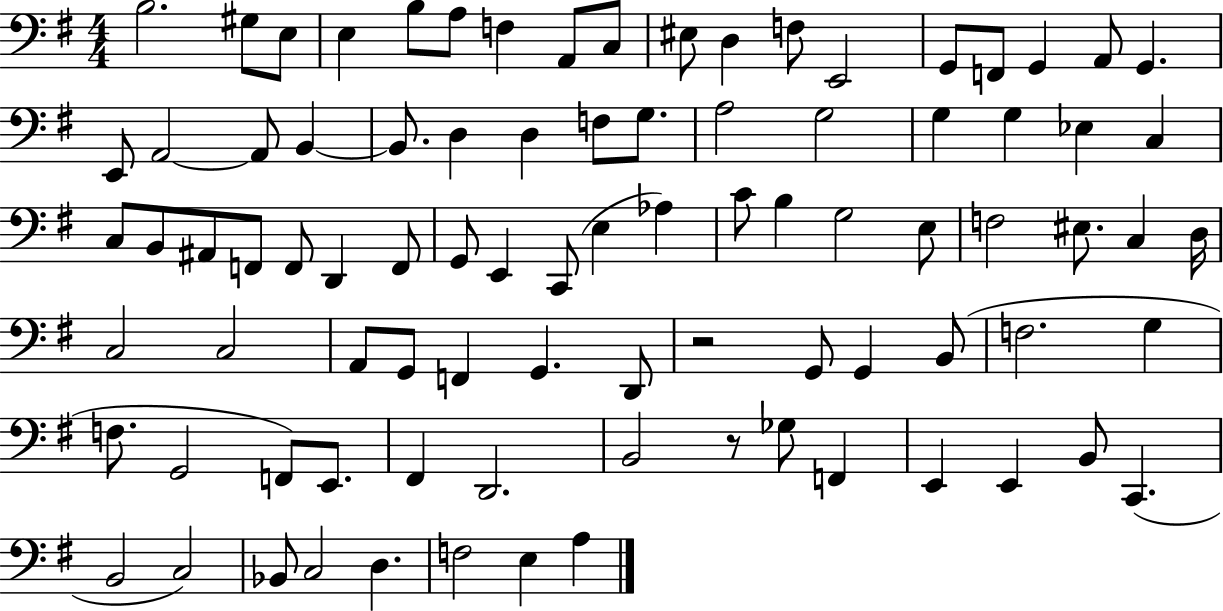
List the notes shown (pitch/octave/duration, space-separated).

B3/h. G#3/e E3/e E3/q B3/e A3/e F3/q A2/e C3/e E#3/e D3/q F3/e E2/h G2/e F2/e G2/q A2/e G2/q. E2/e A2/h A2/e B2/q B2/e. D3/q D3/q F3/e G3/e. A3/h G3/h G3/q G3/q Eb3/q C3/q C3/e B2/e A#2/e F2/e F2/e D2/q F2/e G2/e E2/q C2/e E3/q Ab3/q C4/e B3/q G3/h E3/e F3/h E#3/e. C3/q D3/s C3/h C3/h A2/e G2/e F2/q G2/q. D2/e R/h G2/e G2/q B2/e F3/h. G3/q F3/e. G2/h F2/e E2/e. F#2/q D2/h. B2/h R/e Gb3/e F2/q E2/q E2/q B2/e C2/q. B2/h C3/h Bb2/e C3/h D3/q. F3/h E3/q A3/q